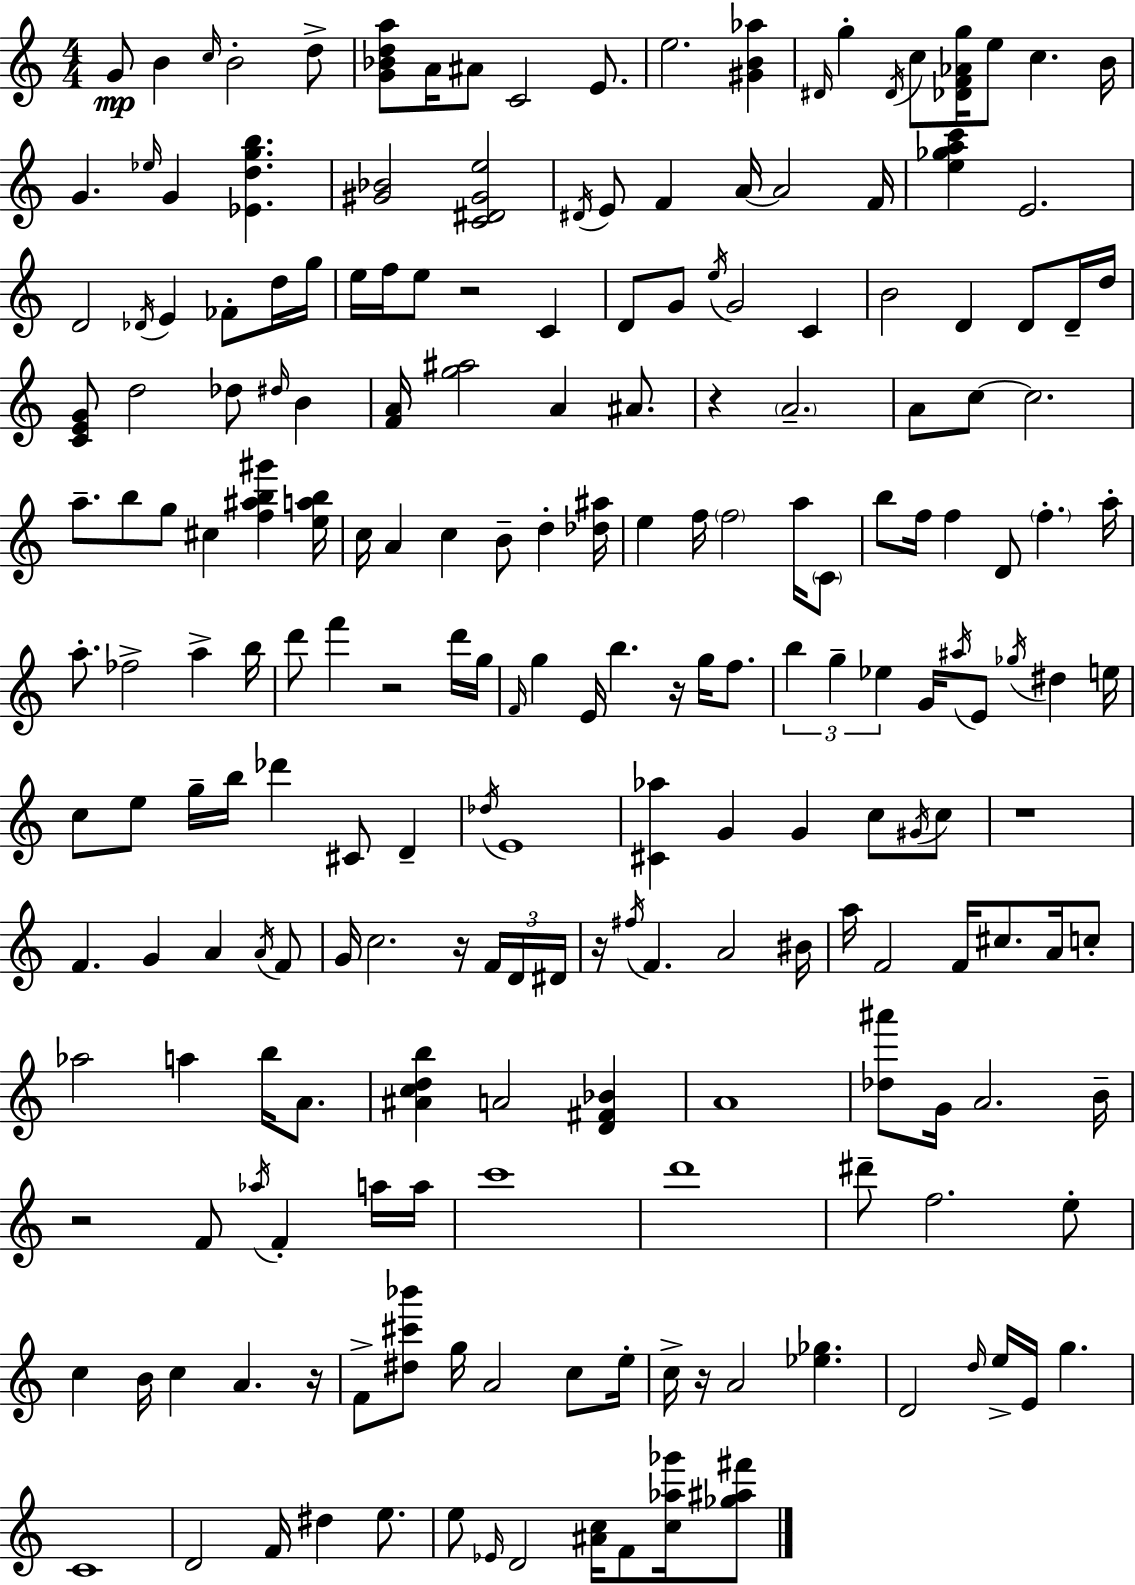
{
  \clef treble
  \numericTimeSignature
  \time 4/4
  \key c \major
  g'8\mp b'4 \grace { c''16 } b'2-. d''8-> | <g' bes' d'' a''>8 a'16 ais'8 c'2 e'8. | e''2. <gis' b' aes''>4 | \grace { dis'16 } g''4-. \acciaccatura { dis'16 } c''8 <des' f' aes' g''>16 e''8 c''4. b'16 | \break g'4. \grace { ees''16 } g'4 <ees' d'' g'' b''>4. | <gis' bes'>2 <c' dis' gis' e''>2 | \acciaccatura { dis'16 } e'8 f'4 a'16~ a'2 f'16 | <e'' ges'' a'' c'''>4 e'2. | \break d'2 \acciaccatura { des'16 } e'4 fes'8-. d''16 g''16 | e''16 f''16 e''8 r2 c'4 | d'8 g'8 \acciaccatura { e''16 } g'2 c'4 | b'2 d'4 d'8 d'16-- d''16 | \break <c' e' g'>8 d''2 des''8 \grace { dis''16 } b'4 | <f' a'>16 <g'' ais''>2 a'4 ais'8. | r4 \parenthesize a'2.-- | a'8 c''8~ c''2. | \break a''8.-- b''8 g''8 cis''4 <f'' ais'' b'' gis'''>4 <e'' a'' b''>16 | c''16 a'4 c''4 b'8-- d''4-. <des'' ais''>16 | e''4 f''16 \parenthesize f''2 a''16 \parenthesize c'8 | b''8 f''16 f''4 d'8 \parenthesize f''4.-. a''16-. | \break a''8.-. fes''2-> a''4-> b''16 | d'''8 f'''4 r2 d'''16 g''16 | \grace { f'16 } g''4 e'16 b''4. r16 g''16 f''8. | \tuplet 3/2 { b''4 g''4-- ees''4 } g'16 \acciaccatura { ais''16 } e'8 \acciaccatura { ges''16 } dis''4 e''16 | \break c''8 e''8 g''16-- b''16 des'''4 cis'8 d'4-- | \acciaccatura { des''16 } e'1 | <cis' aes''>4 g'4 g'4 c''8 \acciaccatura { gis'16 } c''8 | r1 | \break f'4. g'4 a'4 \acciaccatura { a'16 } f'8 | g'16 c''2. r16 \tuplet 3/2 { f'16 d'16 dis'16 } | r16 \acciaccatura { fis''16 } f'4. a'2 bis'16 | a''16 f'2 f'16 cis''8. a'16 c''8-. | \break aes''2 a''4 b''16 a'8. | <ais' c'' d'' b''>4 a'2 <d' fis' bes'>4 | a'1 | <des'' ais'''>8 g'16 a'2. b'16-- | \break r2 f'8 \acciaccatura { aes''16 } f'4-. a''16 a''16 | c'''1 | d'''1 | dis'''8-- f''2. e''8-. | \break c''4 b'16 c''4 a'4. r16 | f'8-> <dis'' cis''' bes'''>8 g''16 a'2 c''8 e''16-. | c''16-> r16 a'2 <ees'' ges''>4. | d'2 \grace { d''16 } e''16-> e'16 g''4. | \break c'1 | d'2 f'16 dis''4 e''8. | e''8 \grace { ees'16 } d'2 <ais' c''>16 f'8 <c'' aes'' ges'''>16 <ges'' ais'' fis'''>8 | \bar "|."
}